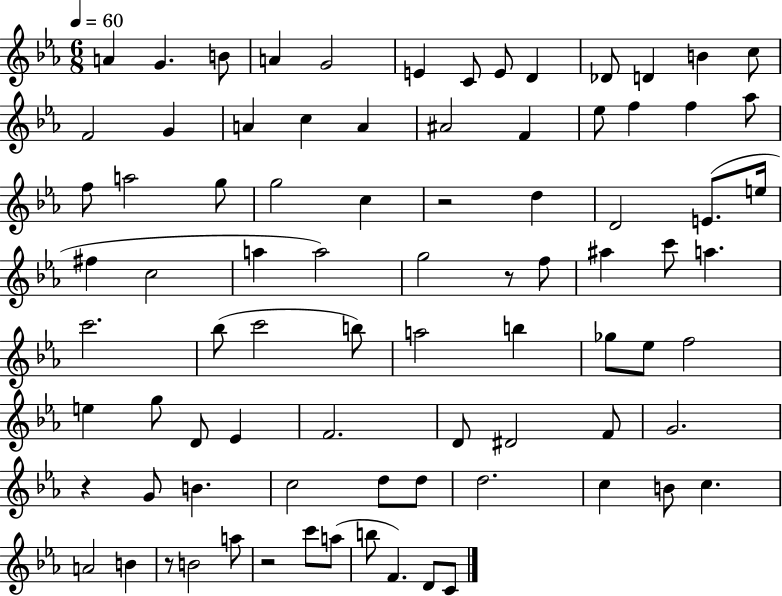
{
  \clef treble
  \numericTimeSignature
  \time 6/8
  \key ees \major
  \tempo 4 = 60
  a'4 g'4. b'8 | a'4 g'2 | e'4 c'8 e'8 d'4 | des'8 d'4 b'4 c''8 | \break f'2 g'4 | a'4 c''4 a'4 | ais'2 f'4 | ees''8 f''4 f''4 aes''8 | \break f''8 a''2 g''8 | g''2 c''4 | r2 d''4 | d'2 e'8.( e''16 | \break fis''4 c''2 | a''4 a''2) | g''2 r8 f''8 | ais''4 c'''8 a''4. | \break c'''2. | bes''8( c'''2 b''8) | a''2 b''4 | ges''8 ees''8 f''2 | \break e''4 g''8 d'8 ees'4 | f'2. | d'8 dis'2 f'8 | g'2. | \break r4 g'8 b'4. | c''2 d''8 d''8 | d''2. | c''4 b'8 c''4. | \break a'2 b'4 | r8 b'2 a''8 | r2 c'''8 a''8( | b''8 f'4.) d'8 c'8 | \break \bar "|."
}